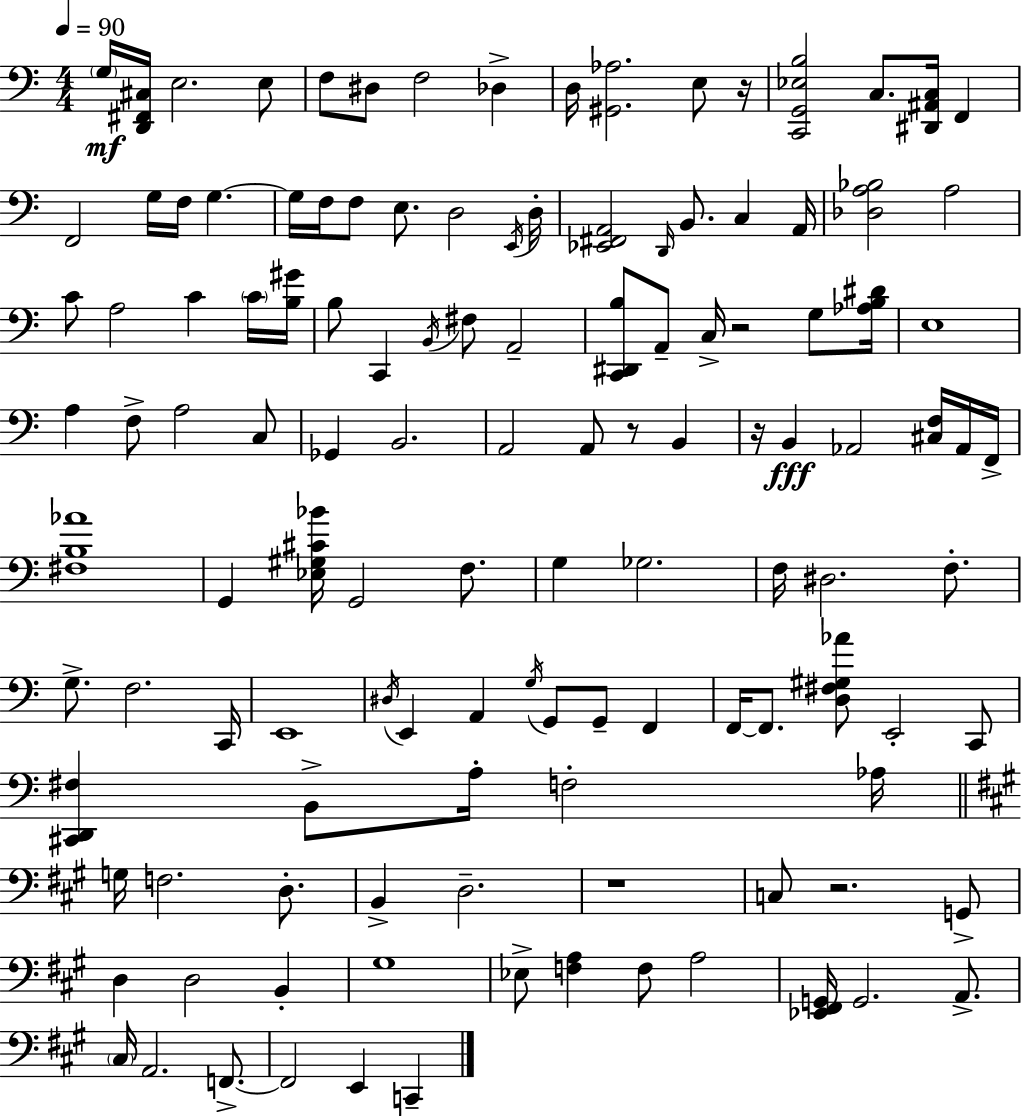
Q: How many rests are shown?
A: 6